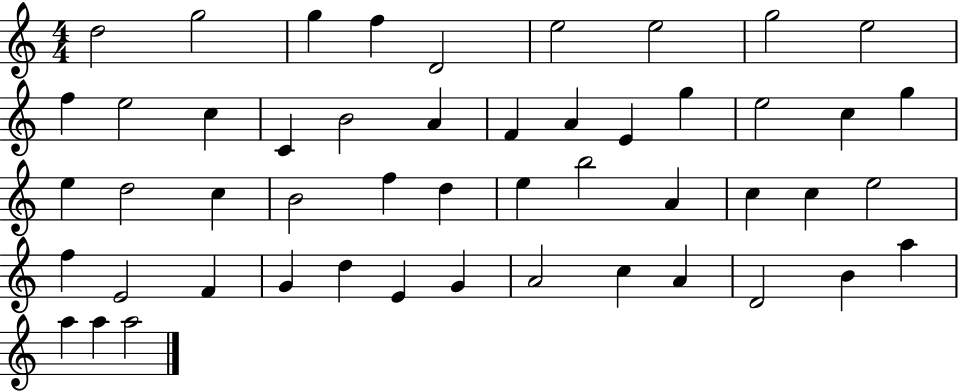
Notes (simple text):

D5/h G5/h G5/q F5/q D4/h E5/h E5/h G5/h E5/h F5/q E5/h C5/q C4/q B4/h A4/q F4/q A4/q E4/q G5/q E5/h C5/q G5/q E5/q D5/h C5/q B4/h F5/q D5/q E5/q B5/h A4/q C5/q C5/q E5/h F5/q E4/h F4/q G4/q D5/q E4/q G4/q A4/h C5/q A4/q D4/h B4/q A5/q A5/q A5/q A5/h